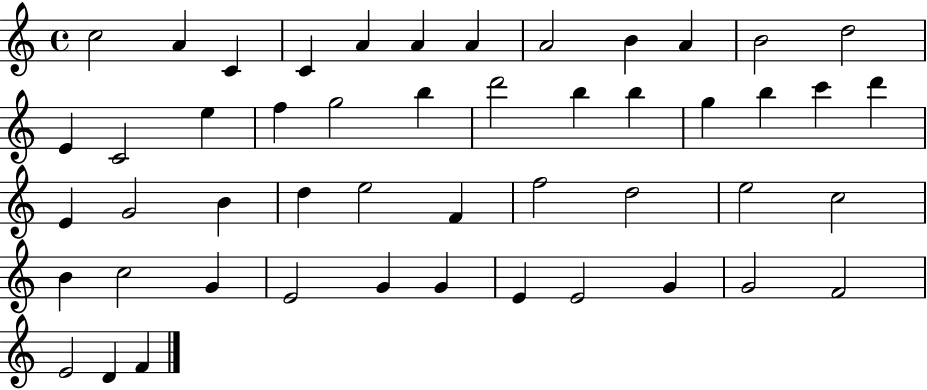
{
  \clef treble
  \time 4/4
  \defaultTimeSignature
  \key c \major
  c''2 a'4 c'4 | c'4 a'4 a'4 a'4 | a'2 b'4 a'4 | b'2 d''2 | \break e'4 c'2 e''4 | f''4 g''2 b''4 | d'''2 b''4 b''4 | g''4 b''4 c'''4 d'''4 | \break e'4 g'2 b'4 | d''4 e''2 f'4 | f''2 d''2 | e''2 c''2 | \break b'4 c''2 g'4 | e'2 g'4 g'4 | e'4 e'2 g'4 | g'2 f'2 | \break e'2 d'4 f'4 | \bar "|."
}